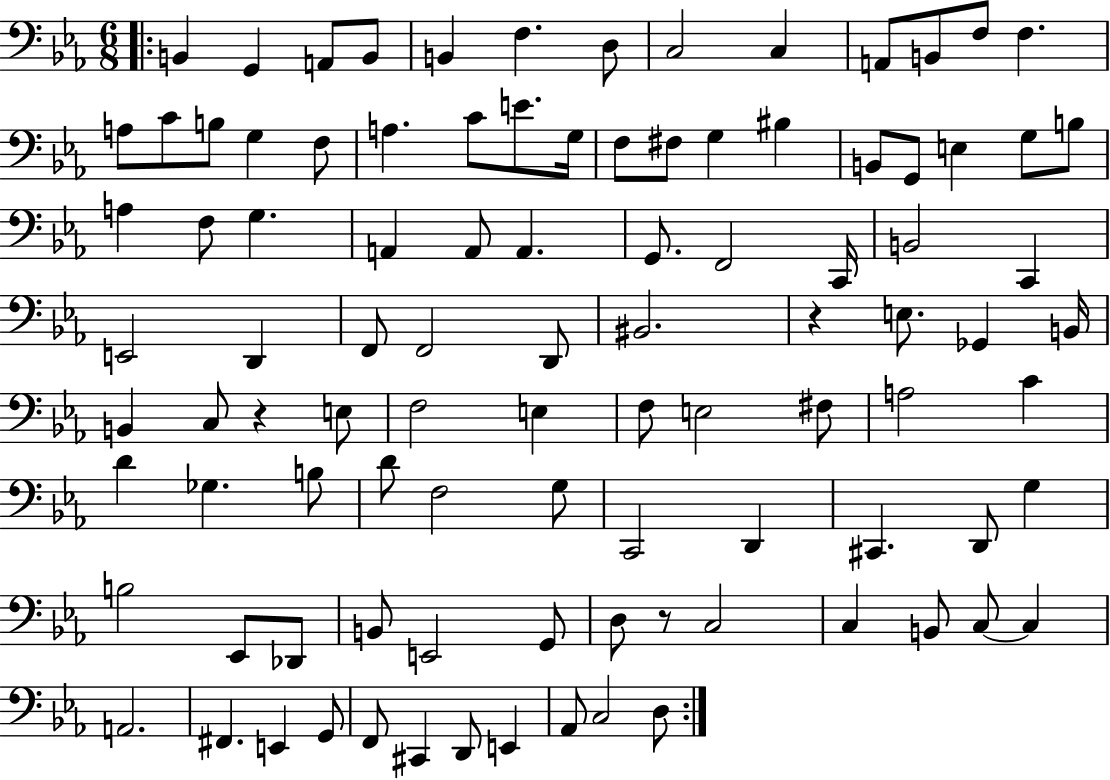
B2/q G2/q A2/e B2/e B2/q F3/q. D3/e C3/h C3/q A2/e B2/e F3/e F3/q. A3/e C4/e B3/e G3/q F3/e A3/q. C4/e E4/e. G3/s F3/e F#3/e G3/q B#3/q B2/e G2/e E3/q G3/e B3/e A3/q F3/e G3/q. A2/q A2/e A2/q. G2/e. F2/h C2/s B2/h C2/q E2/h D2/q F2/e F2/h D2/e B#2/h. R/q E3/e. Gb2/q B2/s B2/q C3/e R/q E3/e F3/h E3/q F3/e E3/h F#3/e A3/h C4/q D4/q Gb3/q. B3/e D4/e F3/h G3/e C2/h D2/q C#2/q. D2/e G3/q B3/h Eb2/e Db2/e B2/e E2/h G2/e D3/e R/e C3/h C3/q B2/e C3/e C3/q A2/h. F#2/q. E2/q G2/e F2/e C#2/q D2/e E2/q Ab2/e C3/h D3/e